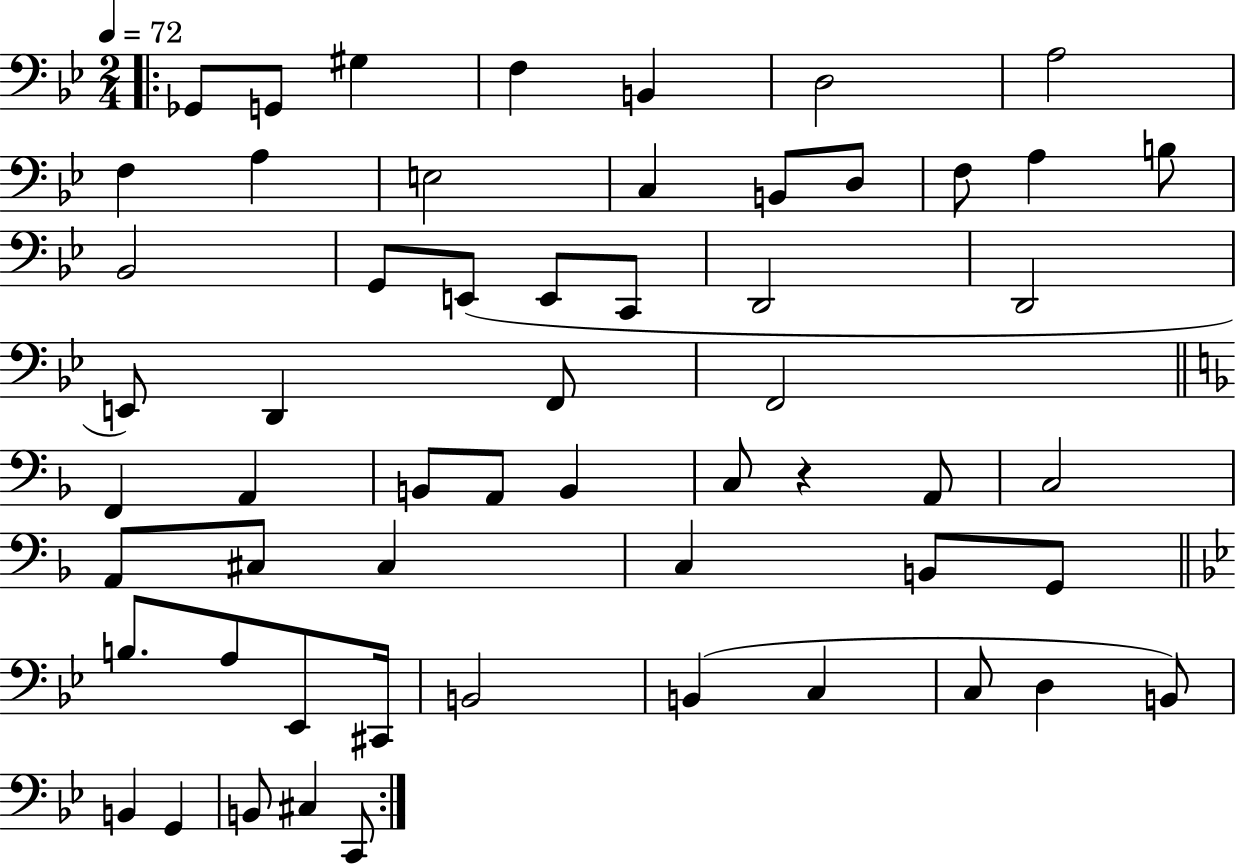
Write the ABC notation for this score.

X:1
T:
M:2/4
L:1/8
Q:1/4=72
K:Bb clef=bass
|: _G,, =G,, ^G,2 | F,2 =B,,2 | D,4 | A,4 |
F,2 A,2 | =E,4 | C,2 =B,, D, | F, A,2 =B, |
B,,4 | G,, (=E,, =E,, C,, | D,,4 | D,,4 |
=E,,) D,,2 F,, | F,,4 ||
K:F clef=bass
F,,2 A,,2 | =B,, A,, =B,,2 | C, z2 A,, | C,4 |
A,, ^C, ^C,2 | C,2 =B,, G,, ||
K:Bb clef=bass
=B,3/2 A, E,, ^C,,/2 | =B,,4 | (=B,,2 C,2 | C, D,2 =B,,) |
=B,,2 G,,2 | =B,, ^C,2 =C,, :|